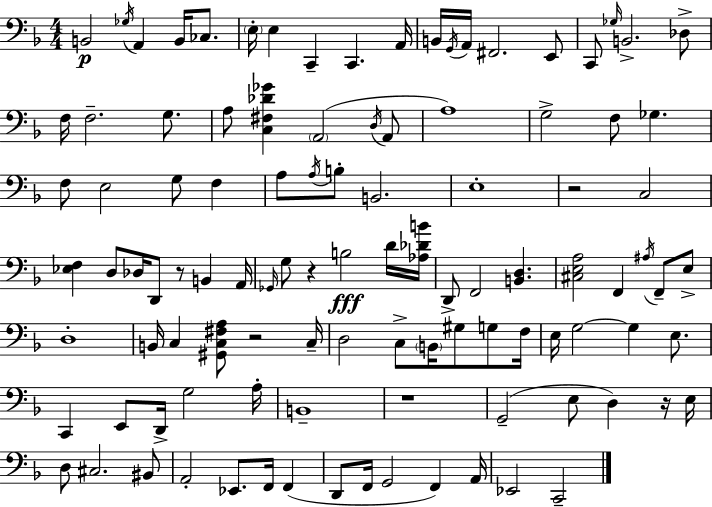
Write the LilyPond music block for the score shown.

{
  \clef bass
  \numericTimeSignature
  \time 4/4
  \key d \minor
  b,2\p \acciaccatura { ges16 } a,4 b,16 ces8. | \parenthesize e16-. e4 c,4-- c,4. a,16 | b,16 \acciaccatura { g,16 } a,16 fis,2. e,8 | c,8 \grace { ges16 } b,2.-> des8-> | \break f16 f2.-- g8. | a8 <c fis des' ges'>4 \parenthesize a,2( \acciaccatura { d16 } a,8 | a1) | g2-> f8 ges4. | \break f8 e2 g8 f4 | a8 \acciaccatura { a16 } b8-. b,2. | e1-. | r2 c2 | \break <ees f>4 d8 des16 d,8 r8 b,4 a,16 | \grace { ges,16 } g8 r4 b2\fff d'16 <aes des' b'>16 | d,8-> f,2 <b, d>4. | <cis e a>2 f,4 \acciaccatura { ais16 } f,8-- e8-> | \break d1-. | b,16 c4 <gis, c fis a>8 r2 c16-- | d2 c8-> \parenthesize b,16 gis8 g8 f16 | e16 g2~ g4 e8. | \break c,4 e,8 d,16-> g2 a16-. | b,1-- | r1 | g,2--( e8 d4) r16 e16 | \break d8 cis2. bis,8 | a,2-. ees,8. f,16 f,4( | d,8 f,16 g,2 f,4) a,16 | ees,2 c,2-- | \break \bar "|."
}